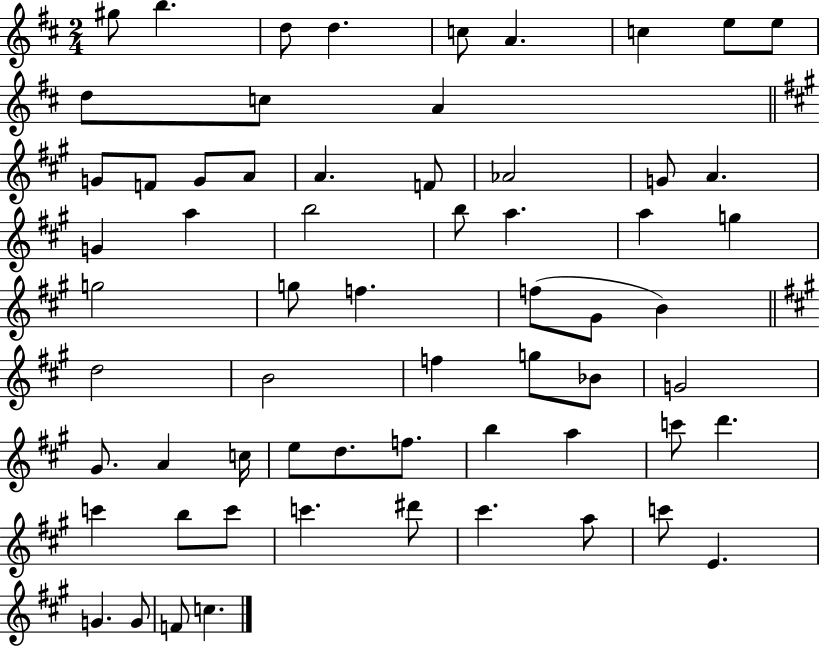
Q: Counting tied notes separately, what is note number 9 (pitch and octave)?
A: E5